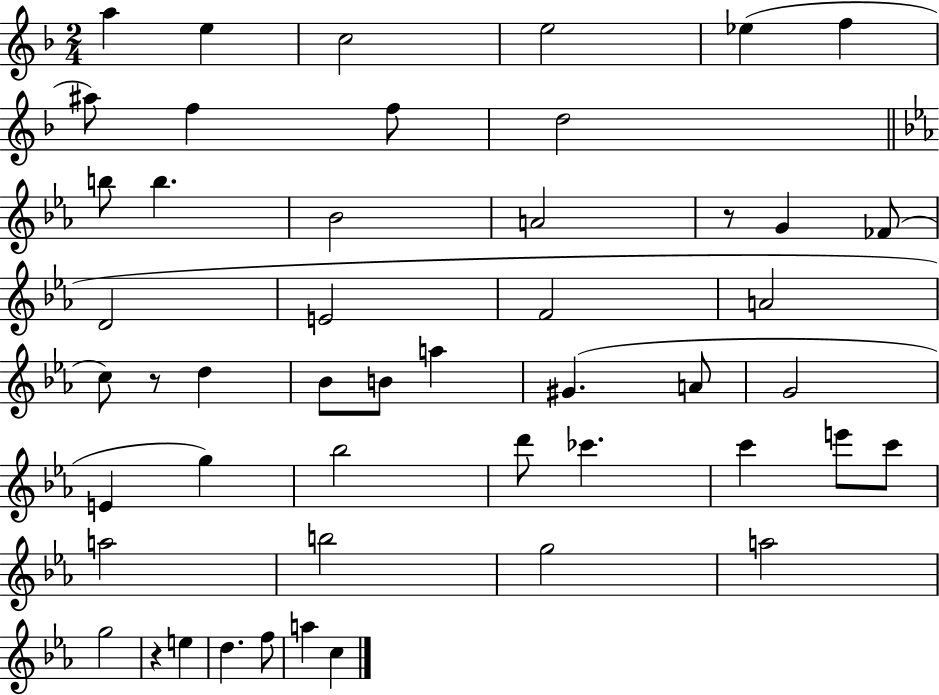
X:1
T:
M:2/4
L:1/8
K:F
a2 e2 | c4 | e4 | (_e2 f2 |
^a) f2 f | d4 ||
K:Eb
=b =b3 | B4 | =A4 | z G2 (_F |
D4 | =E4 | F4 | =A4 |
c) z d2 | B =B =a2 | (^G3 =A | G4 |
=E2 g2) | b4 | d' _c'3 | c'2 =e' c' |
=a4 | =b4 | g4 | =a4 |
g4 | z2 =e2 | d3 f | =a2 c2 |]